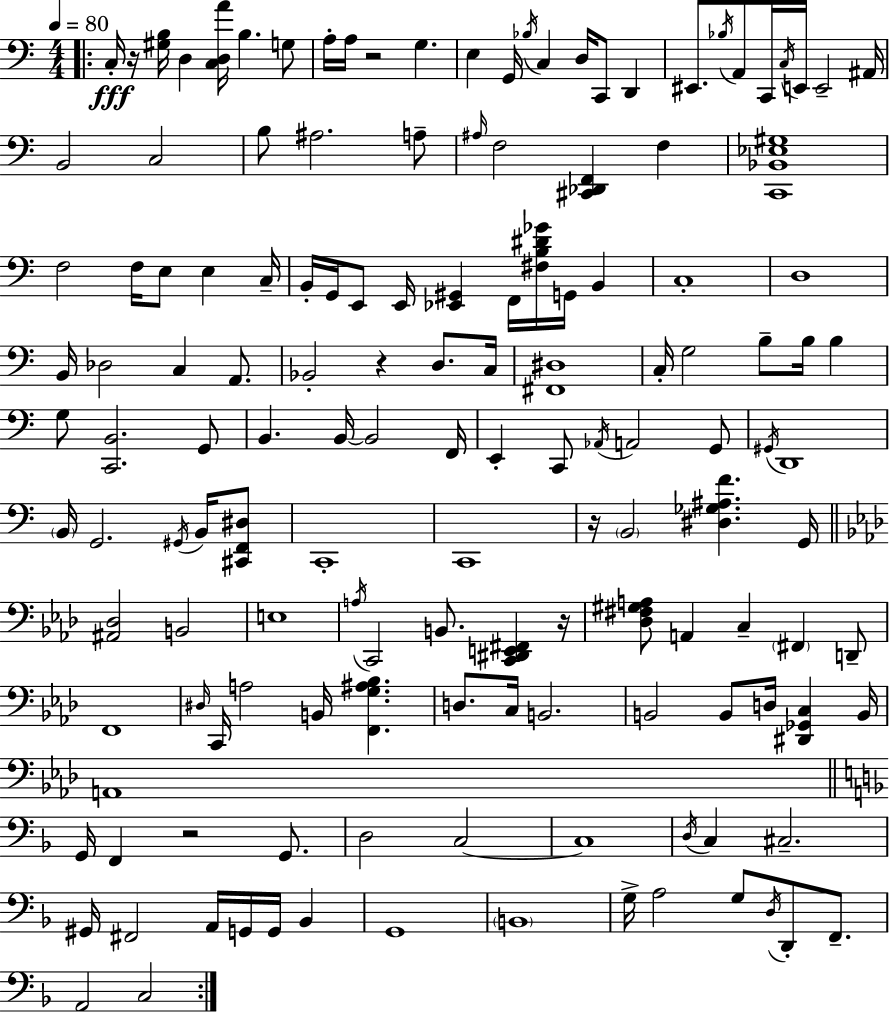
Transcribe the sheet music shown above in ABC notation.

X:1
T:
M:4/4
L:1/8
Q:1/4=80
K:C clef=bass
|: !fff!.C,/2 z/2 [^G,B,]/2 D,2 [C,D,A]/2 B,3 =G, | .A,/2 A,/2 z4 G,3 | E,2 G,,/2 {/_B,/2} C,2 D,/2 C,, D,,2 | ^E,,3/2 {/_B,/2} A,, C,,/2 {/C,/2} =E,,/2 !tenuto!=E,,4 ^A,,/2 |
B,,4 C,4 | B, ^A,6 !tenuto!=A, | {^A,/2} F,4 [^C,,_D,,F,,]2 F,2 | [C,,_B,,_E,^G,]8 |
F,4 F,/2 E, E,2 !tenuto!C,/2 | .B,,/2 G,,/2 E,, E,,/2 [_E,,^G,,]2 F,,/2 [^F,B,^D_G]/2 =G,,/2 B,,2 | .C,8 | D,8 |
B,,/2 _D,4 C,2 A,,3/2 | ._B,,4 z2 D,3/2 C,/2 | [^F,,^D,]8 | .C,/2 G,4 !tenuto!B, B,/2 B,2 |
G, [C,,B,,]6 G,, | B,,3 B,,/2- B,,4 F,,/2 | .E,,2 C,, {/_A,,/2} =A,,4 G,, | {/^G,,/2} D,,8 |
B,,/2 G,,6 {/^G,,/2} B,,/2 [^C,,F,,^D,] | .C,,8 | C,,8 | z/2 B,,4 [^D,_G,^A,F]3 =G,,/2 ||
K:Ab clef=bass
[^A,,D,]4 =B,,4 | =E,8 | {/=A,/2} C,,4 =B,,3/2 [C,,^D,,=E,,^F,,]2 z/2 | [D,^F,^G,=A,] =A,,2 !tenuto!C,2 ^F,,2 !tenuto!=D,, |
F,,8 | {^D,/2} C,,/2 =A,4 =B,,/2 [F,,G,^A,_B,]3 | =D,3/2 C,/2 =B,,6 | =B,,4 =B,, =D,/2 [^D,,_G,,C,]2 =B,,/2 |
=A,,8 ||
K:Dm clef=bass
G,,/2 F,,2 z4 G,,3/2 | D,4 C,4- | C,8 | {/D,/2} C,2 !tenuto!^C,6 |
^G,,/2 ^F,,4 A,,/2 =G,,/2 =G,,/2 B,,2 | G,,8 | =B,,8 | !accent!G,/2 A,4 G, {/D,/2} .D,, !tenuto!F,,3/2 |
A,,4 C,4 :|